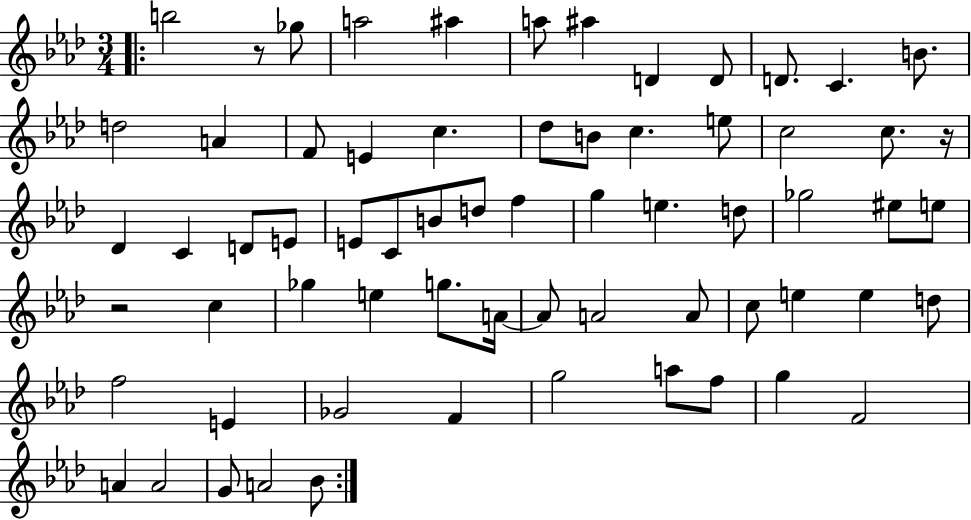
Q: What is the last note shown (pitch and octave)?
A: Bb4